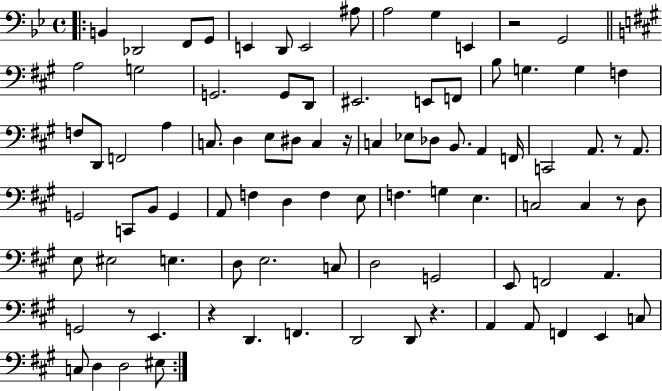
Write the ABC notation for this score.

X:1
T:
M:C
L:1/8
K:Bb clef=bass
|: =B,,2 _D,,4 F,, G,, | =E,,2 D,, =E,,4 ^A, | A,4 G,2 =E,,2 | z4 G,,4 ||
K:A clef=bass
A,4 =G,4 | =G,,6 =G,, D,, | ^E,,6 =E,, =F,, | B, =G,3 =G,2 =F,2 |
=F, D,, =F,,4 A,2 | =C,3/2 D,2 E, ^D, =C,2 z/2 | =C,2 _E, _D, B,,3/2 A,,2 =F,,/2 | =C,,4 A,,3/2 z A,,3/2 |
=G,,4 =C,, B,, =G,,2 | A,, =F,2 D,2 =F,2 E, | =F,3 =G,2 E,3 | =C,4 =C,2 z D, |
E, ^E,4 =E,3 | D, E,6 =C, | D,4 =G,,4 | E,, =F,,4 A,,3 |
=G,,4 z E,,3 | z2 D,,3 =F,,3 | D,,4 D,, z3 | A,,2 A,, =F,,2 E,,2 =C, |
=C, D,2 D,4 ^E, :|